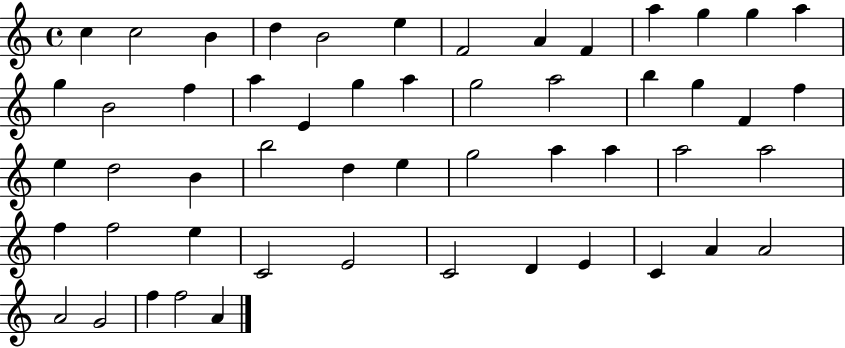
C5/q C5/h B4/q D5/q B4/h E5/q F4/h A4/q F4/q A5/q G5/q G5/q A5/q G5/q B4/h F5/q A5/q E4/q G5/q A5/q G5/h A5/h B5/q G5/q F4/q F5/q E5/q D5/h B4/q B5/h D5/q E5/q G5/h A5/q A5/q A5/h A5/h F5/q F5/h E5/q C4/h E4/h C4/h D4/q E4/q C4/q A4/q A4/h A4/h G4/h F5/q F5/h A4/q